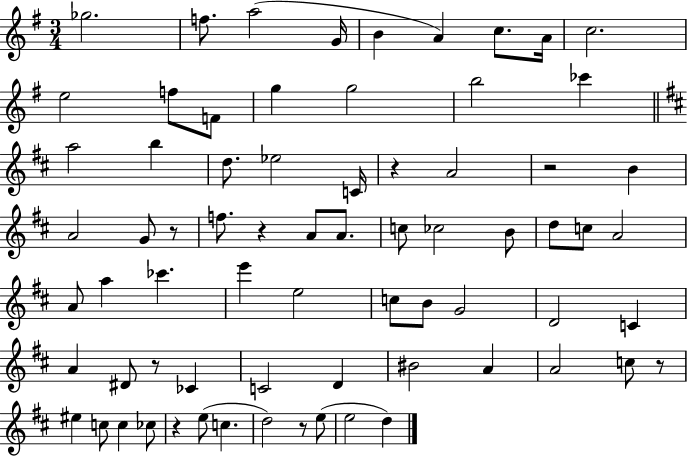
Gb5/h. F5/e. A5/h G4/s B4/q A4/q C5/e. A4/s C5/h. E5/h F5/e F4/e G5/q G5/h B5/h Cb6/q A5/h B5/q D5/e. Eb5/h C4/s R/q A4/h R/h B4/q A4/h G4/e R/e F5/e. R/q A4/e A4/e. C5/e Cb5/h B4/e D5/e C5/e A4/h A4/e A5/q Cb6/q. E6/q E5/h C5/e B4/e G4/h D4/h C4/q A4/q D#4/e R/e Cb4/q C4/h D4/q B#4/h A4/q A4/h C5/e R/e E#5/q C5/e C5/q Cb5/e R/q E5/e C5/q. D5/h R/e E5/e E5/h D5/q